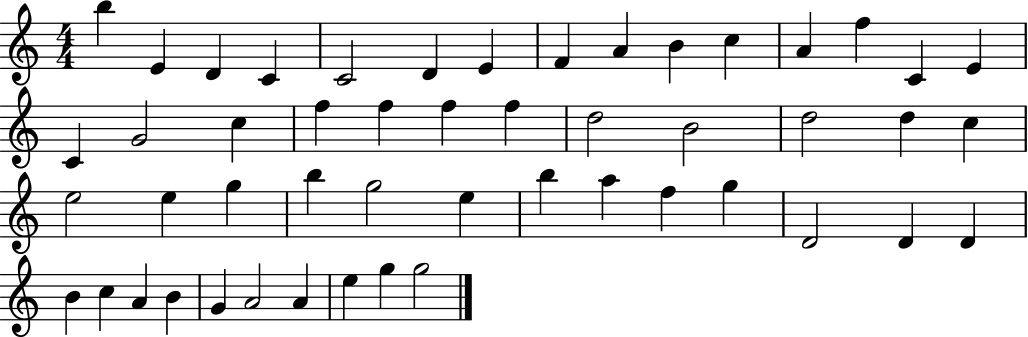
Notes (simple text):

B5/q E4/q D4/q C4/q C4/h D4/q E4/q F4/q A4/q B4/q C5/q A4/q F5/q C4/q E4/q C4/q G4/h C5/q F5/q F5/q F5/q F5/q D5/h B4/h D5/h D5/q C5/q E5/h E5/q G5/q B5/q G5/h E5/q B5/q A5/q F5/q G5/q D4/h D4/q D4/q B4/q C5/q A4/q B4/q G4/q A4/h A4/q E5/q G5/q G5/h